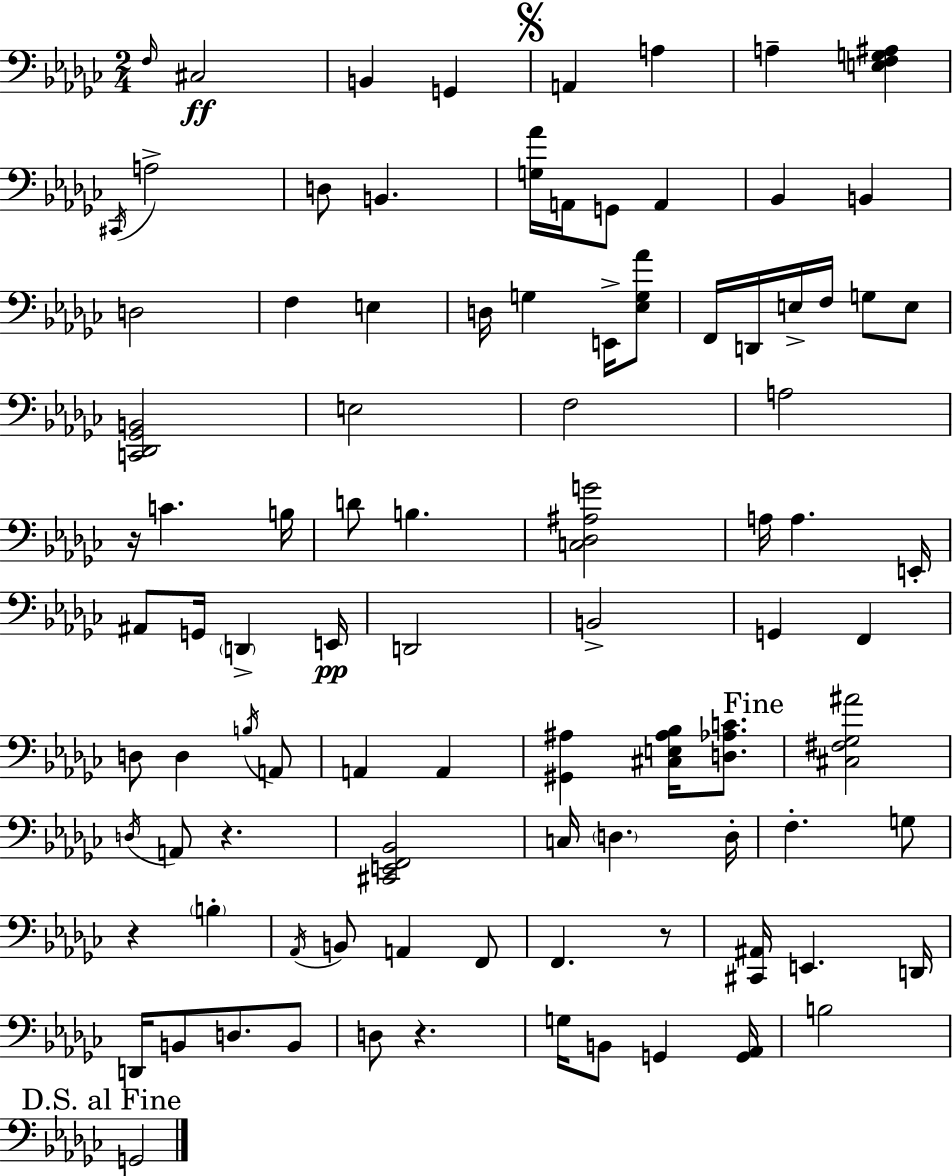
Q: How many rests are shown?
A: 5